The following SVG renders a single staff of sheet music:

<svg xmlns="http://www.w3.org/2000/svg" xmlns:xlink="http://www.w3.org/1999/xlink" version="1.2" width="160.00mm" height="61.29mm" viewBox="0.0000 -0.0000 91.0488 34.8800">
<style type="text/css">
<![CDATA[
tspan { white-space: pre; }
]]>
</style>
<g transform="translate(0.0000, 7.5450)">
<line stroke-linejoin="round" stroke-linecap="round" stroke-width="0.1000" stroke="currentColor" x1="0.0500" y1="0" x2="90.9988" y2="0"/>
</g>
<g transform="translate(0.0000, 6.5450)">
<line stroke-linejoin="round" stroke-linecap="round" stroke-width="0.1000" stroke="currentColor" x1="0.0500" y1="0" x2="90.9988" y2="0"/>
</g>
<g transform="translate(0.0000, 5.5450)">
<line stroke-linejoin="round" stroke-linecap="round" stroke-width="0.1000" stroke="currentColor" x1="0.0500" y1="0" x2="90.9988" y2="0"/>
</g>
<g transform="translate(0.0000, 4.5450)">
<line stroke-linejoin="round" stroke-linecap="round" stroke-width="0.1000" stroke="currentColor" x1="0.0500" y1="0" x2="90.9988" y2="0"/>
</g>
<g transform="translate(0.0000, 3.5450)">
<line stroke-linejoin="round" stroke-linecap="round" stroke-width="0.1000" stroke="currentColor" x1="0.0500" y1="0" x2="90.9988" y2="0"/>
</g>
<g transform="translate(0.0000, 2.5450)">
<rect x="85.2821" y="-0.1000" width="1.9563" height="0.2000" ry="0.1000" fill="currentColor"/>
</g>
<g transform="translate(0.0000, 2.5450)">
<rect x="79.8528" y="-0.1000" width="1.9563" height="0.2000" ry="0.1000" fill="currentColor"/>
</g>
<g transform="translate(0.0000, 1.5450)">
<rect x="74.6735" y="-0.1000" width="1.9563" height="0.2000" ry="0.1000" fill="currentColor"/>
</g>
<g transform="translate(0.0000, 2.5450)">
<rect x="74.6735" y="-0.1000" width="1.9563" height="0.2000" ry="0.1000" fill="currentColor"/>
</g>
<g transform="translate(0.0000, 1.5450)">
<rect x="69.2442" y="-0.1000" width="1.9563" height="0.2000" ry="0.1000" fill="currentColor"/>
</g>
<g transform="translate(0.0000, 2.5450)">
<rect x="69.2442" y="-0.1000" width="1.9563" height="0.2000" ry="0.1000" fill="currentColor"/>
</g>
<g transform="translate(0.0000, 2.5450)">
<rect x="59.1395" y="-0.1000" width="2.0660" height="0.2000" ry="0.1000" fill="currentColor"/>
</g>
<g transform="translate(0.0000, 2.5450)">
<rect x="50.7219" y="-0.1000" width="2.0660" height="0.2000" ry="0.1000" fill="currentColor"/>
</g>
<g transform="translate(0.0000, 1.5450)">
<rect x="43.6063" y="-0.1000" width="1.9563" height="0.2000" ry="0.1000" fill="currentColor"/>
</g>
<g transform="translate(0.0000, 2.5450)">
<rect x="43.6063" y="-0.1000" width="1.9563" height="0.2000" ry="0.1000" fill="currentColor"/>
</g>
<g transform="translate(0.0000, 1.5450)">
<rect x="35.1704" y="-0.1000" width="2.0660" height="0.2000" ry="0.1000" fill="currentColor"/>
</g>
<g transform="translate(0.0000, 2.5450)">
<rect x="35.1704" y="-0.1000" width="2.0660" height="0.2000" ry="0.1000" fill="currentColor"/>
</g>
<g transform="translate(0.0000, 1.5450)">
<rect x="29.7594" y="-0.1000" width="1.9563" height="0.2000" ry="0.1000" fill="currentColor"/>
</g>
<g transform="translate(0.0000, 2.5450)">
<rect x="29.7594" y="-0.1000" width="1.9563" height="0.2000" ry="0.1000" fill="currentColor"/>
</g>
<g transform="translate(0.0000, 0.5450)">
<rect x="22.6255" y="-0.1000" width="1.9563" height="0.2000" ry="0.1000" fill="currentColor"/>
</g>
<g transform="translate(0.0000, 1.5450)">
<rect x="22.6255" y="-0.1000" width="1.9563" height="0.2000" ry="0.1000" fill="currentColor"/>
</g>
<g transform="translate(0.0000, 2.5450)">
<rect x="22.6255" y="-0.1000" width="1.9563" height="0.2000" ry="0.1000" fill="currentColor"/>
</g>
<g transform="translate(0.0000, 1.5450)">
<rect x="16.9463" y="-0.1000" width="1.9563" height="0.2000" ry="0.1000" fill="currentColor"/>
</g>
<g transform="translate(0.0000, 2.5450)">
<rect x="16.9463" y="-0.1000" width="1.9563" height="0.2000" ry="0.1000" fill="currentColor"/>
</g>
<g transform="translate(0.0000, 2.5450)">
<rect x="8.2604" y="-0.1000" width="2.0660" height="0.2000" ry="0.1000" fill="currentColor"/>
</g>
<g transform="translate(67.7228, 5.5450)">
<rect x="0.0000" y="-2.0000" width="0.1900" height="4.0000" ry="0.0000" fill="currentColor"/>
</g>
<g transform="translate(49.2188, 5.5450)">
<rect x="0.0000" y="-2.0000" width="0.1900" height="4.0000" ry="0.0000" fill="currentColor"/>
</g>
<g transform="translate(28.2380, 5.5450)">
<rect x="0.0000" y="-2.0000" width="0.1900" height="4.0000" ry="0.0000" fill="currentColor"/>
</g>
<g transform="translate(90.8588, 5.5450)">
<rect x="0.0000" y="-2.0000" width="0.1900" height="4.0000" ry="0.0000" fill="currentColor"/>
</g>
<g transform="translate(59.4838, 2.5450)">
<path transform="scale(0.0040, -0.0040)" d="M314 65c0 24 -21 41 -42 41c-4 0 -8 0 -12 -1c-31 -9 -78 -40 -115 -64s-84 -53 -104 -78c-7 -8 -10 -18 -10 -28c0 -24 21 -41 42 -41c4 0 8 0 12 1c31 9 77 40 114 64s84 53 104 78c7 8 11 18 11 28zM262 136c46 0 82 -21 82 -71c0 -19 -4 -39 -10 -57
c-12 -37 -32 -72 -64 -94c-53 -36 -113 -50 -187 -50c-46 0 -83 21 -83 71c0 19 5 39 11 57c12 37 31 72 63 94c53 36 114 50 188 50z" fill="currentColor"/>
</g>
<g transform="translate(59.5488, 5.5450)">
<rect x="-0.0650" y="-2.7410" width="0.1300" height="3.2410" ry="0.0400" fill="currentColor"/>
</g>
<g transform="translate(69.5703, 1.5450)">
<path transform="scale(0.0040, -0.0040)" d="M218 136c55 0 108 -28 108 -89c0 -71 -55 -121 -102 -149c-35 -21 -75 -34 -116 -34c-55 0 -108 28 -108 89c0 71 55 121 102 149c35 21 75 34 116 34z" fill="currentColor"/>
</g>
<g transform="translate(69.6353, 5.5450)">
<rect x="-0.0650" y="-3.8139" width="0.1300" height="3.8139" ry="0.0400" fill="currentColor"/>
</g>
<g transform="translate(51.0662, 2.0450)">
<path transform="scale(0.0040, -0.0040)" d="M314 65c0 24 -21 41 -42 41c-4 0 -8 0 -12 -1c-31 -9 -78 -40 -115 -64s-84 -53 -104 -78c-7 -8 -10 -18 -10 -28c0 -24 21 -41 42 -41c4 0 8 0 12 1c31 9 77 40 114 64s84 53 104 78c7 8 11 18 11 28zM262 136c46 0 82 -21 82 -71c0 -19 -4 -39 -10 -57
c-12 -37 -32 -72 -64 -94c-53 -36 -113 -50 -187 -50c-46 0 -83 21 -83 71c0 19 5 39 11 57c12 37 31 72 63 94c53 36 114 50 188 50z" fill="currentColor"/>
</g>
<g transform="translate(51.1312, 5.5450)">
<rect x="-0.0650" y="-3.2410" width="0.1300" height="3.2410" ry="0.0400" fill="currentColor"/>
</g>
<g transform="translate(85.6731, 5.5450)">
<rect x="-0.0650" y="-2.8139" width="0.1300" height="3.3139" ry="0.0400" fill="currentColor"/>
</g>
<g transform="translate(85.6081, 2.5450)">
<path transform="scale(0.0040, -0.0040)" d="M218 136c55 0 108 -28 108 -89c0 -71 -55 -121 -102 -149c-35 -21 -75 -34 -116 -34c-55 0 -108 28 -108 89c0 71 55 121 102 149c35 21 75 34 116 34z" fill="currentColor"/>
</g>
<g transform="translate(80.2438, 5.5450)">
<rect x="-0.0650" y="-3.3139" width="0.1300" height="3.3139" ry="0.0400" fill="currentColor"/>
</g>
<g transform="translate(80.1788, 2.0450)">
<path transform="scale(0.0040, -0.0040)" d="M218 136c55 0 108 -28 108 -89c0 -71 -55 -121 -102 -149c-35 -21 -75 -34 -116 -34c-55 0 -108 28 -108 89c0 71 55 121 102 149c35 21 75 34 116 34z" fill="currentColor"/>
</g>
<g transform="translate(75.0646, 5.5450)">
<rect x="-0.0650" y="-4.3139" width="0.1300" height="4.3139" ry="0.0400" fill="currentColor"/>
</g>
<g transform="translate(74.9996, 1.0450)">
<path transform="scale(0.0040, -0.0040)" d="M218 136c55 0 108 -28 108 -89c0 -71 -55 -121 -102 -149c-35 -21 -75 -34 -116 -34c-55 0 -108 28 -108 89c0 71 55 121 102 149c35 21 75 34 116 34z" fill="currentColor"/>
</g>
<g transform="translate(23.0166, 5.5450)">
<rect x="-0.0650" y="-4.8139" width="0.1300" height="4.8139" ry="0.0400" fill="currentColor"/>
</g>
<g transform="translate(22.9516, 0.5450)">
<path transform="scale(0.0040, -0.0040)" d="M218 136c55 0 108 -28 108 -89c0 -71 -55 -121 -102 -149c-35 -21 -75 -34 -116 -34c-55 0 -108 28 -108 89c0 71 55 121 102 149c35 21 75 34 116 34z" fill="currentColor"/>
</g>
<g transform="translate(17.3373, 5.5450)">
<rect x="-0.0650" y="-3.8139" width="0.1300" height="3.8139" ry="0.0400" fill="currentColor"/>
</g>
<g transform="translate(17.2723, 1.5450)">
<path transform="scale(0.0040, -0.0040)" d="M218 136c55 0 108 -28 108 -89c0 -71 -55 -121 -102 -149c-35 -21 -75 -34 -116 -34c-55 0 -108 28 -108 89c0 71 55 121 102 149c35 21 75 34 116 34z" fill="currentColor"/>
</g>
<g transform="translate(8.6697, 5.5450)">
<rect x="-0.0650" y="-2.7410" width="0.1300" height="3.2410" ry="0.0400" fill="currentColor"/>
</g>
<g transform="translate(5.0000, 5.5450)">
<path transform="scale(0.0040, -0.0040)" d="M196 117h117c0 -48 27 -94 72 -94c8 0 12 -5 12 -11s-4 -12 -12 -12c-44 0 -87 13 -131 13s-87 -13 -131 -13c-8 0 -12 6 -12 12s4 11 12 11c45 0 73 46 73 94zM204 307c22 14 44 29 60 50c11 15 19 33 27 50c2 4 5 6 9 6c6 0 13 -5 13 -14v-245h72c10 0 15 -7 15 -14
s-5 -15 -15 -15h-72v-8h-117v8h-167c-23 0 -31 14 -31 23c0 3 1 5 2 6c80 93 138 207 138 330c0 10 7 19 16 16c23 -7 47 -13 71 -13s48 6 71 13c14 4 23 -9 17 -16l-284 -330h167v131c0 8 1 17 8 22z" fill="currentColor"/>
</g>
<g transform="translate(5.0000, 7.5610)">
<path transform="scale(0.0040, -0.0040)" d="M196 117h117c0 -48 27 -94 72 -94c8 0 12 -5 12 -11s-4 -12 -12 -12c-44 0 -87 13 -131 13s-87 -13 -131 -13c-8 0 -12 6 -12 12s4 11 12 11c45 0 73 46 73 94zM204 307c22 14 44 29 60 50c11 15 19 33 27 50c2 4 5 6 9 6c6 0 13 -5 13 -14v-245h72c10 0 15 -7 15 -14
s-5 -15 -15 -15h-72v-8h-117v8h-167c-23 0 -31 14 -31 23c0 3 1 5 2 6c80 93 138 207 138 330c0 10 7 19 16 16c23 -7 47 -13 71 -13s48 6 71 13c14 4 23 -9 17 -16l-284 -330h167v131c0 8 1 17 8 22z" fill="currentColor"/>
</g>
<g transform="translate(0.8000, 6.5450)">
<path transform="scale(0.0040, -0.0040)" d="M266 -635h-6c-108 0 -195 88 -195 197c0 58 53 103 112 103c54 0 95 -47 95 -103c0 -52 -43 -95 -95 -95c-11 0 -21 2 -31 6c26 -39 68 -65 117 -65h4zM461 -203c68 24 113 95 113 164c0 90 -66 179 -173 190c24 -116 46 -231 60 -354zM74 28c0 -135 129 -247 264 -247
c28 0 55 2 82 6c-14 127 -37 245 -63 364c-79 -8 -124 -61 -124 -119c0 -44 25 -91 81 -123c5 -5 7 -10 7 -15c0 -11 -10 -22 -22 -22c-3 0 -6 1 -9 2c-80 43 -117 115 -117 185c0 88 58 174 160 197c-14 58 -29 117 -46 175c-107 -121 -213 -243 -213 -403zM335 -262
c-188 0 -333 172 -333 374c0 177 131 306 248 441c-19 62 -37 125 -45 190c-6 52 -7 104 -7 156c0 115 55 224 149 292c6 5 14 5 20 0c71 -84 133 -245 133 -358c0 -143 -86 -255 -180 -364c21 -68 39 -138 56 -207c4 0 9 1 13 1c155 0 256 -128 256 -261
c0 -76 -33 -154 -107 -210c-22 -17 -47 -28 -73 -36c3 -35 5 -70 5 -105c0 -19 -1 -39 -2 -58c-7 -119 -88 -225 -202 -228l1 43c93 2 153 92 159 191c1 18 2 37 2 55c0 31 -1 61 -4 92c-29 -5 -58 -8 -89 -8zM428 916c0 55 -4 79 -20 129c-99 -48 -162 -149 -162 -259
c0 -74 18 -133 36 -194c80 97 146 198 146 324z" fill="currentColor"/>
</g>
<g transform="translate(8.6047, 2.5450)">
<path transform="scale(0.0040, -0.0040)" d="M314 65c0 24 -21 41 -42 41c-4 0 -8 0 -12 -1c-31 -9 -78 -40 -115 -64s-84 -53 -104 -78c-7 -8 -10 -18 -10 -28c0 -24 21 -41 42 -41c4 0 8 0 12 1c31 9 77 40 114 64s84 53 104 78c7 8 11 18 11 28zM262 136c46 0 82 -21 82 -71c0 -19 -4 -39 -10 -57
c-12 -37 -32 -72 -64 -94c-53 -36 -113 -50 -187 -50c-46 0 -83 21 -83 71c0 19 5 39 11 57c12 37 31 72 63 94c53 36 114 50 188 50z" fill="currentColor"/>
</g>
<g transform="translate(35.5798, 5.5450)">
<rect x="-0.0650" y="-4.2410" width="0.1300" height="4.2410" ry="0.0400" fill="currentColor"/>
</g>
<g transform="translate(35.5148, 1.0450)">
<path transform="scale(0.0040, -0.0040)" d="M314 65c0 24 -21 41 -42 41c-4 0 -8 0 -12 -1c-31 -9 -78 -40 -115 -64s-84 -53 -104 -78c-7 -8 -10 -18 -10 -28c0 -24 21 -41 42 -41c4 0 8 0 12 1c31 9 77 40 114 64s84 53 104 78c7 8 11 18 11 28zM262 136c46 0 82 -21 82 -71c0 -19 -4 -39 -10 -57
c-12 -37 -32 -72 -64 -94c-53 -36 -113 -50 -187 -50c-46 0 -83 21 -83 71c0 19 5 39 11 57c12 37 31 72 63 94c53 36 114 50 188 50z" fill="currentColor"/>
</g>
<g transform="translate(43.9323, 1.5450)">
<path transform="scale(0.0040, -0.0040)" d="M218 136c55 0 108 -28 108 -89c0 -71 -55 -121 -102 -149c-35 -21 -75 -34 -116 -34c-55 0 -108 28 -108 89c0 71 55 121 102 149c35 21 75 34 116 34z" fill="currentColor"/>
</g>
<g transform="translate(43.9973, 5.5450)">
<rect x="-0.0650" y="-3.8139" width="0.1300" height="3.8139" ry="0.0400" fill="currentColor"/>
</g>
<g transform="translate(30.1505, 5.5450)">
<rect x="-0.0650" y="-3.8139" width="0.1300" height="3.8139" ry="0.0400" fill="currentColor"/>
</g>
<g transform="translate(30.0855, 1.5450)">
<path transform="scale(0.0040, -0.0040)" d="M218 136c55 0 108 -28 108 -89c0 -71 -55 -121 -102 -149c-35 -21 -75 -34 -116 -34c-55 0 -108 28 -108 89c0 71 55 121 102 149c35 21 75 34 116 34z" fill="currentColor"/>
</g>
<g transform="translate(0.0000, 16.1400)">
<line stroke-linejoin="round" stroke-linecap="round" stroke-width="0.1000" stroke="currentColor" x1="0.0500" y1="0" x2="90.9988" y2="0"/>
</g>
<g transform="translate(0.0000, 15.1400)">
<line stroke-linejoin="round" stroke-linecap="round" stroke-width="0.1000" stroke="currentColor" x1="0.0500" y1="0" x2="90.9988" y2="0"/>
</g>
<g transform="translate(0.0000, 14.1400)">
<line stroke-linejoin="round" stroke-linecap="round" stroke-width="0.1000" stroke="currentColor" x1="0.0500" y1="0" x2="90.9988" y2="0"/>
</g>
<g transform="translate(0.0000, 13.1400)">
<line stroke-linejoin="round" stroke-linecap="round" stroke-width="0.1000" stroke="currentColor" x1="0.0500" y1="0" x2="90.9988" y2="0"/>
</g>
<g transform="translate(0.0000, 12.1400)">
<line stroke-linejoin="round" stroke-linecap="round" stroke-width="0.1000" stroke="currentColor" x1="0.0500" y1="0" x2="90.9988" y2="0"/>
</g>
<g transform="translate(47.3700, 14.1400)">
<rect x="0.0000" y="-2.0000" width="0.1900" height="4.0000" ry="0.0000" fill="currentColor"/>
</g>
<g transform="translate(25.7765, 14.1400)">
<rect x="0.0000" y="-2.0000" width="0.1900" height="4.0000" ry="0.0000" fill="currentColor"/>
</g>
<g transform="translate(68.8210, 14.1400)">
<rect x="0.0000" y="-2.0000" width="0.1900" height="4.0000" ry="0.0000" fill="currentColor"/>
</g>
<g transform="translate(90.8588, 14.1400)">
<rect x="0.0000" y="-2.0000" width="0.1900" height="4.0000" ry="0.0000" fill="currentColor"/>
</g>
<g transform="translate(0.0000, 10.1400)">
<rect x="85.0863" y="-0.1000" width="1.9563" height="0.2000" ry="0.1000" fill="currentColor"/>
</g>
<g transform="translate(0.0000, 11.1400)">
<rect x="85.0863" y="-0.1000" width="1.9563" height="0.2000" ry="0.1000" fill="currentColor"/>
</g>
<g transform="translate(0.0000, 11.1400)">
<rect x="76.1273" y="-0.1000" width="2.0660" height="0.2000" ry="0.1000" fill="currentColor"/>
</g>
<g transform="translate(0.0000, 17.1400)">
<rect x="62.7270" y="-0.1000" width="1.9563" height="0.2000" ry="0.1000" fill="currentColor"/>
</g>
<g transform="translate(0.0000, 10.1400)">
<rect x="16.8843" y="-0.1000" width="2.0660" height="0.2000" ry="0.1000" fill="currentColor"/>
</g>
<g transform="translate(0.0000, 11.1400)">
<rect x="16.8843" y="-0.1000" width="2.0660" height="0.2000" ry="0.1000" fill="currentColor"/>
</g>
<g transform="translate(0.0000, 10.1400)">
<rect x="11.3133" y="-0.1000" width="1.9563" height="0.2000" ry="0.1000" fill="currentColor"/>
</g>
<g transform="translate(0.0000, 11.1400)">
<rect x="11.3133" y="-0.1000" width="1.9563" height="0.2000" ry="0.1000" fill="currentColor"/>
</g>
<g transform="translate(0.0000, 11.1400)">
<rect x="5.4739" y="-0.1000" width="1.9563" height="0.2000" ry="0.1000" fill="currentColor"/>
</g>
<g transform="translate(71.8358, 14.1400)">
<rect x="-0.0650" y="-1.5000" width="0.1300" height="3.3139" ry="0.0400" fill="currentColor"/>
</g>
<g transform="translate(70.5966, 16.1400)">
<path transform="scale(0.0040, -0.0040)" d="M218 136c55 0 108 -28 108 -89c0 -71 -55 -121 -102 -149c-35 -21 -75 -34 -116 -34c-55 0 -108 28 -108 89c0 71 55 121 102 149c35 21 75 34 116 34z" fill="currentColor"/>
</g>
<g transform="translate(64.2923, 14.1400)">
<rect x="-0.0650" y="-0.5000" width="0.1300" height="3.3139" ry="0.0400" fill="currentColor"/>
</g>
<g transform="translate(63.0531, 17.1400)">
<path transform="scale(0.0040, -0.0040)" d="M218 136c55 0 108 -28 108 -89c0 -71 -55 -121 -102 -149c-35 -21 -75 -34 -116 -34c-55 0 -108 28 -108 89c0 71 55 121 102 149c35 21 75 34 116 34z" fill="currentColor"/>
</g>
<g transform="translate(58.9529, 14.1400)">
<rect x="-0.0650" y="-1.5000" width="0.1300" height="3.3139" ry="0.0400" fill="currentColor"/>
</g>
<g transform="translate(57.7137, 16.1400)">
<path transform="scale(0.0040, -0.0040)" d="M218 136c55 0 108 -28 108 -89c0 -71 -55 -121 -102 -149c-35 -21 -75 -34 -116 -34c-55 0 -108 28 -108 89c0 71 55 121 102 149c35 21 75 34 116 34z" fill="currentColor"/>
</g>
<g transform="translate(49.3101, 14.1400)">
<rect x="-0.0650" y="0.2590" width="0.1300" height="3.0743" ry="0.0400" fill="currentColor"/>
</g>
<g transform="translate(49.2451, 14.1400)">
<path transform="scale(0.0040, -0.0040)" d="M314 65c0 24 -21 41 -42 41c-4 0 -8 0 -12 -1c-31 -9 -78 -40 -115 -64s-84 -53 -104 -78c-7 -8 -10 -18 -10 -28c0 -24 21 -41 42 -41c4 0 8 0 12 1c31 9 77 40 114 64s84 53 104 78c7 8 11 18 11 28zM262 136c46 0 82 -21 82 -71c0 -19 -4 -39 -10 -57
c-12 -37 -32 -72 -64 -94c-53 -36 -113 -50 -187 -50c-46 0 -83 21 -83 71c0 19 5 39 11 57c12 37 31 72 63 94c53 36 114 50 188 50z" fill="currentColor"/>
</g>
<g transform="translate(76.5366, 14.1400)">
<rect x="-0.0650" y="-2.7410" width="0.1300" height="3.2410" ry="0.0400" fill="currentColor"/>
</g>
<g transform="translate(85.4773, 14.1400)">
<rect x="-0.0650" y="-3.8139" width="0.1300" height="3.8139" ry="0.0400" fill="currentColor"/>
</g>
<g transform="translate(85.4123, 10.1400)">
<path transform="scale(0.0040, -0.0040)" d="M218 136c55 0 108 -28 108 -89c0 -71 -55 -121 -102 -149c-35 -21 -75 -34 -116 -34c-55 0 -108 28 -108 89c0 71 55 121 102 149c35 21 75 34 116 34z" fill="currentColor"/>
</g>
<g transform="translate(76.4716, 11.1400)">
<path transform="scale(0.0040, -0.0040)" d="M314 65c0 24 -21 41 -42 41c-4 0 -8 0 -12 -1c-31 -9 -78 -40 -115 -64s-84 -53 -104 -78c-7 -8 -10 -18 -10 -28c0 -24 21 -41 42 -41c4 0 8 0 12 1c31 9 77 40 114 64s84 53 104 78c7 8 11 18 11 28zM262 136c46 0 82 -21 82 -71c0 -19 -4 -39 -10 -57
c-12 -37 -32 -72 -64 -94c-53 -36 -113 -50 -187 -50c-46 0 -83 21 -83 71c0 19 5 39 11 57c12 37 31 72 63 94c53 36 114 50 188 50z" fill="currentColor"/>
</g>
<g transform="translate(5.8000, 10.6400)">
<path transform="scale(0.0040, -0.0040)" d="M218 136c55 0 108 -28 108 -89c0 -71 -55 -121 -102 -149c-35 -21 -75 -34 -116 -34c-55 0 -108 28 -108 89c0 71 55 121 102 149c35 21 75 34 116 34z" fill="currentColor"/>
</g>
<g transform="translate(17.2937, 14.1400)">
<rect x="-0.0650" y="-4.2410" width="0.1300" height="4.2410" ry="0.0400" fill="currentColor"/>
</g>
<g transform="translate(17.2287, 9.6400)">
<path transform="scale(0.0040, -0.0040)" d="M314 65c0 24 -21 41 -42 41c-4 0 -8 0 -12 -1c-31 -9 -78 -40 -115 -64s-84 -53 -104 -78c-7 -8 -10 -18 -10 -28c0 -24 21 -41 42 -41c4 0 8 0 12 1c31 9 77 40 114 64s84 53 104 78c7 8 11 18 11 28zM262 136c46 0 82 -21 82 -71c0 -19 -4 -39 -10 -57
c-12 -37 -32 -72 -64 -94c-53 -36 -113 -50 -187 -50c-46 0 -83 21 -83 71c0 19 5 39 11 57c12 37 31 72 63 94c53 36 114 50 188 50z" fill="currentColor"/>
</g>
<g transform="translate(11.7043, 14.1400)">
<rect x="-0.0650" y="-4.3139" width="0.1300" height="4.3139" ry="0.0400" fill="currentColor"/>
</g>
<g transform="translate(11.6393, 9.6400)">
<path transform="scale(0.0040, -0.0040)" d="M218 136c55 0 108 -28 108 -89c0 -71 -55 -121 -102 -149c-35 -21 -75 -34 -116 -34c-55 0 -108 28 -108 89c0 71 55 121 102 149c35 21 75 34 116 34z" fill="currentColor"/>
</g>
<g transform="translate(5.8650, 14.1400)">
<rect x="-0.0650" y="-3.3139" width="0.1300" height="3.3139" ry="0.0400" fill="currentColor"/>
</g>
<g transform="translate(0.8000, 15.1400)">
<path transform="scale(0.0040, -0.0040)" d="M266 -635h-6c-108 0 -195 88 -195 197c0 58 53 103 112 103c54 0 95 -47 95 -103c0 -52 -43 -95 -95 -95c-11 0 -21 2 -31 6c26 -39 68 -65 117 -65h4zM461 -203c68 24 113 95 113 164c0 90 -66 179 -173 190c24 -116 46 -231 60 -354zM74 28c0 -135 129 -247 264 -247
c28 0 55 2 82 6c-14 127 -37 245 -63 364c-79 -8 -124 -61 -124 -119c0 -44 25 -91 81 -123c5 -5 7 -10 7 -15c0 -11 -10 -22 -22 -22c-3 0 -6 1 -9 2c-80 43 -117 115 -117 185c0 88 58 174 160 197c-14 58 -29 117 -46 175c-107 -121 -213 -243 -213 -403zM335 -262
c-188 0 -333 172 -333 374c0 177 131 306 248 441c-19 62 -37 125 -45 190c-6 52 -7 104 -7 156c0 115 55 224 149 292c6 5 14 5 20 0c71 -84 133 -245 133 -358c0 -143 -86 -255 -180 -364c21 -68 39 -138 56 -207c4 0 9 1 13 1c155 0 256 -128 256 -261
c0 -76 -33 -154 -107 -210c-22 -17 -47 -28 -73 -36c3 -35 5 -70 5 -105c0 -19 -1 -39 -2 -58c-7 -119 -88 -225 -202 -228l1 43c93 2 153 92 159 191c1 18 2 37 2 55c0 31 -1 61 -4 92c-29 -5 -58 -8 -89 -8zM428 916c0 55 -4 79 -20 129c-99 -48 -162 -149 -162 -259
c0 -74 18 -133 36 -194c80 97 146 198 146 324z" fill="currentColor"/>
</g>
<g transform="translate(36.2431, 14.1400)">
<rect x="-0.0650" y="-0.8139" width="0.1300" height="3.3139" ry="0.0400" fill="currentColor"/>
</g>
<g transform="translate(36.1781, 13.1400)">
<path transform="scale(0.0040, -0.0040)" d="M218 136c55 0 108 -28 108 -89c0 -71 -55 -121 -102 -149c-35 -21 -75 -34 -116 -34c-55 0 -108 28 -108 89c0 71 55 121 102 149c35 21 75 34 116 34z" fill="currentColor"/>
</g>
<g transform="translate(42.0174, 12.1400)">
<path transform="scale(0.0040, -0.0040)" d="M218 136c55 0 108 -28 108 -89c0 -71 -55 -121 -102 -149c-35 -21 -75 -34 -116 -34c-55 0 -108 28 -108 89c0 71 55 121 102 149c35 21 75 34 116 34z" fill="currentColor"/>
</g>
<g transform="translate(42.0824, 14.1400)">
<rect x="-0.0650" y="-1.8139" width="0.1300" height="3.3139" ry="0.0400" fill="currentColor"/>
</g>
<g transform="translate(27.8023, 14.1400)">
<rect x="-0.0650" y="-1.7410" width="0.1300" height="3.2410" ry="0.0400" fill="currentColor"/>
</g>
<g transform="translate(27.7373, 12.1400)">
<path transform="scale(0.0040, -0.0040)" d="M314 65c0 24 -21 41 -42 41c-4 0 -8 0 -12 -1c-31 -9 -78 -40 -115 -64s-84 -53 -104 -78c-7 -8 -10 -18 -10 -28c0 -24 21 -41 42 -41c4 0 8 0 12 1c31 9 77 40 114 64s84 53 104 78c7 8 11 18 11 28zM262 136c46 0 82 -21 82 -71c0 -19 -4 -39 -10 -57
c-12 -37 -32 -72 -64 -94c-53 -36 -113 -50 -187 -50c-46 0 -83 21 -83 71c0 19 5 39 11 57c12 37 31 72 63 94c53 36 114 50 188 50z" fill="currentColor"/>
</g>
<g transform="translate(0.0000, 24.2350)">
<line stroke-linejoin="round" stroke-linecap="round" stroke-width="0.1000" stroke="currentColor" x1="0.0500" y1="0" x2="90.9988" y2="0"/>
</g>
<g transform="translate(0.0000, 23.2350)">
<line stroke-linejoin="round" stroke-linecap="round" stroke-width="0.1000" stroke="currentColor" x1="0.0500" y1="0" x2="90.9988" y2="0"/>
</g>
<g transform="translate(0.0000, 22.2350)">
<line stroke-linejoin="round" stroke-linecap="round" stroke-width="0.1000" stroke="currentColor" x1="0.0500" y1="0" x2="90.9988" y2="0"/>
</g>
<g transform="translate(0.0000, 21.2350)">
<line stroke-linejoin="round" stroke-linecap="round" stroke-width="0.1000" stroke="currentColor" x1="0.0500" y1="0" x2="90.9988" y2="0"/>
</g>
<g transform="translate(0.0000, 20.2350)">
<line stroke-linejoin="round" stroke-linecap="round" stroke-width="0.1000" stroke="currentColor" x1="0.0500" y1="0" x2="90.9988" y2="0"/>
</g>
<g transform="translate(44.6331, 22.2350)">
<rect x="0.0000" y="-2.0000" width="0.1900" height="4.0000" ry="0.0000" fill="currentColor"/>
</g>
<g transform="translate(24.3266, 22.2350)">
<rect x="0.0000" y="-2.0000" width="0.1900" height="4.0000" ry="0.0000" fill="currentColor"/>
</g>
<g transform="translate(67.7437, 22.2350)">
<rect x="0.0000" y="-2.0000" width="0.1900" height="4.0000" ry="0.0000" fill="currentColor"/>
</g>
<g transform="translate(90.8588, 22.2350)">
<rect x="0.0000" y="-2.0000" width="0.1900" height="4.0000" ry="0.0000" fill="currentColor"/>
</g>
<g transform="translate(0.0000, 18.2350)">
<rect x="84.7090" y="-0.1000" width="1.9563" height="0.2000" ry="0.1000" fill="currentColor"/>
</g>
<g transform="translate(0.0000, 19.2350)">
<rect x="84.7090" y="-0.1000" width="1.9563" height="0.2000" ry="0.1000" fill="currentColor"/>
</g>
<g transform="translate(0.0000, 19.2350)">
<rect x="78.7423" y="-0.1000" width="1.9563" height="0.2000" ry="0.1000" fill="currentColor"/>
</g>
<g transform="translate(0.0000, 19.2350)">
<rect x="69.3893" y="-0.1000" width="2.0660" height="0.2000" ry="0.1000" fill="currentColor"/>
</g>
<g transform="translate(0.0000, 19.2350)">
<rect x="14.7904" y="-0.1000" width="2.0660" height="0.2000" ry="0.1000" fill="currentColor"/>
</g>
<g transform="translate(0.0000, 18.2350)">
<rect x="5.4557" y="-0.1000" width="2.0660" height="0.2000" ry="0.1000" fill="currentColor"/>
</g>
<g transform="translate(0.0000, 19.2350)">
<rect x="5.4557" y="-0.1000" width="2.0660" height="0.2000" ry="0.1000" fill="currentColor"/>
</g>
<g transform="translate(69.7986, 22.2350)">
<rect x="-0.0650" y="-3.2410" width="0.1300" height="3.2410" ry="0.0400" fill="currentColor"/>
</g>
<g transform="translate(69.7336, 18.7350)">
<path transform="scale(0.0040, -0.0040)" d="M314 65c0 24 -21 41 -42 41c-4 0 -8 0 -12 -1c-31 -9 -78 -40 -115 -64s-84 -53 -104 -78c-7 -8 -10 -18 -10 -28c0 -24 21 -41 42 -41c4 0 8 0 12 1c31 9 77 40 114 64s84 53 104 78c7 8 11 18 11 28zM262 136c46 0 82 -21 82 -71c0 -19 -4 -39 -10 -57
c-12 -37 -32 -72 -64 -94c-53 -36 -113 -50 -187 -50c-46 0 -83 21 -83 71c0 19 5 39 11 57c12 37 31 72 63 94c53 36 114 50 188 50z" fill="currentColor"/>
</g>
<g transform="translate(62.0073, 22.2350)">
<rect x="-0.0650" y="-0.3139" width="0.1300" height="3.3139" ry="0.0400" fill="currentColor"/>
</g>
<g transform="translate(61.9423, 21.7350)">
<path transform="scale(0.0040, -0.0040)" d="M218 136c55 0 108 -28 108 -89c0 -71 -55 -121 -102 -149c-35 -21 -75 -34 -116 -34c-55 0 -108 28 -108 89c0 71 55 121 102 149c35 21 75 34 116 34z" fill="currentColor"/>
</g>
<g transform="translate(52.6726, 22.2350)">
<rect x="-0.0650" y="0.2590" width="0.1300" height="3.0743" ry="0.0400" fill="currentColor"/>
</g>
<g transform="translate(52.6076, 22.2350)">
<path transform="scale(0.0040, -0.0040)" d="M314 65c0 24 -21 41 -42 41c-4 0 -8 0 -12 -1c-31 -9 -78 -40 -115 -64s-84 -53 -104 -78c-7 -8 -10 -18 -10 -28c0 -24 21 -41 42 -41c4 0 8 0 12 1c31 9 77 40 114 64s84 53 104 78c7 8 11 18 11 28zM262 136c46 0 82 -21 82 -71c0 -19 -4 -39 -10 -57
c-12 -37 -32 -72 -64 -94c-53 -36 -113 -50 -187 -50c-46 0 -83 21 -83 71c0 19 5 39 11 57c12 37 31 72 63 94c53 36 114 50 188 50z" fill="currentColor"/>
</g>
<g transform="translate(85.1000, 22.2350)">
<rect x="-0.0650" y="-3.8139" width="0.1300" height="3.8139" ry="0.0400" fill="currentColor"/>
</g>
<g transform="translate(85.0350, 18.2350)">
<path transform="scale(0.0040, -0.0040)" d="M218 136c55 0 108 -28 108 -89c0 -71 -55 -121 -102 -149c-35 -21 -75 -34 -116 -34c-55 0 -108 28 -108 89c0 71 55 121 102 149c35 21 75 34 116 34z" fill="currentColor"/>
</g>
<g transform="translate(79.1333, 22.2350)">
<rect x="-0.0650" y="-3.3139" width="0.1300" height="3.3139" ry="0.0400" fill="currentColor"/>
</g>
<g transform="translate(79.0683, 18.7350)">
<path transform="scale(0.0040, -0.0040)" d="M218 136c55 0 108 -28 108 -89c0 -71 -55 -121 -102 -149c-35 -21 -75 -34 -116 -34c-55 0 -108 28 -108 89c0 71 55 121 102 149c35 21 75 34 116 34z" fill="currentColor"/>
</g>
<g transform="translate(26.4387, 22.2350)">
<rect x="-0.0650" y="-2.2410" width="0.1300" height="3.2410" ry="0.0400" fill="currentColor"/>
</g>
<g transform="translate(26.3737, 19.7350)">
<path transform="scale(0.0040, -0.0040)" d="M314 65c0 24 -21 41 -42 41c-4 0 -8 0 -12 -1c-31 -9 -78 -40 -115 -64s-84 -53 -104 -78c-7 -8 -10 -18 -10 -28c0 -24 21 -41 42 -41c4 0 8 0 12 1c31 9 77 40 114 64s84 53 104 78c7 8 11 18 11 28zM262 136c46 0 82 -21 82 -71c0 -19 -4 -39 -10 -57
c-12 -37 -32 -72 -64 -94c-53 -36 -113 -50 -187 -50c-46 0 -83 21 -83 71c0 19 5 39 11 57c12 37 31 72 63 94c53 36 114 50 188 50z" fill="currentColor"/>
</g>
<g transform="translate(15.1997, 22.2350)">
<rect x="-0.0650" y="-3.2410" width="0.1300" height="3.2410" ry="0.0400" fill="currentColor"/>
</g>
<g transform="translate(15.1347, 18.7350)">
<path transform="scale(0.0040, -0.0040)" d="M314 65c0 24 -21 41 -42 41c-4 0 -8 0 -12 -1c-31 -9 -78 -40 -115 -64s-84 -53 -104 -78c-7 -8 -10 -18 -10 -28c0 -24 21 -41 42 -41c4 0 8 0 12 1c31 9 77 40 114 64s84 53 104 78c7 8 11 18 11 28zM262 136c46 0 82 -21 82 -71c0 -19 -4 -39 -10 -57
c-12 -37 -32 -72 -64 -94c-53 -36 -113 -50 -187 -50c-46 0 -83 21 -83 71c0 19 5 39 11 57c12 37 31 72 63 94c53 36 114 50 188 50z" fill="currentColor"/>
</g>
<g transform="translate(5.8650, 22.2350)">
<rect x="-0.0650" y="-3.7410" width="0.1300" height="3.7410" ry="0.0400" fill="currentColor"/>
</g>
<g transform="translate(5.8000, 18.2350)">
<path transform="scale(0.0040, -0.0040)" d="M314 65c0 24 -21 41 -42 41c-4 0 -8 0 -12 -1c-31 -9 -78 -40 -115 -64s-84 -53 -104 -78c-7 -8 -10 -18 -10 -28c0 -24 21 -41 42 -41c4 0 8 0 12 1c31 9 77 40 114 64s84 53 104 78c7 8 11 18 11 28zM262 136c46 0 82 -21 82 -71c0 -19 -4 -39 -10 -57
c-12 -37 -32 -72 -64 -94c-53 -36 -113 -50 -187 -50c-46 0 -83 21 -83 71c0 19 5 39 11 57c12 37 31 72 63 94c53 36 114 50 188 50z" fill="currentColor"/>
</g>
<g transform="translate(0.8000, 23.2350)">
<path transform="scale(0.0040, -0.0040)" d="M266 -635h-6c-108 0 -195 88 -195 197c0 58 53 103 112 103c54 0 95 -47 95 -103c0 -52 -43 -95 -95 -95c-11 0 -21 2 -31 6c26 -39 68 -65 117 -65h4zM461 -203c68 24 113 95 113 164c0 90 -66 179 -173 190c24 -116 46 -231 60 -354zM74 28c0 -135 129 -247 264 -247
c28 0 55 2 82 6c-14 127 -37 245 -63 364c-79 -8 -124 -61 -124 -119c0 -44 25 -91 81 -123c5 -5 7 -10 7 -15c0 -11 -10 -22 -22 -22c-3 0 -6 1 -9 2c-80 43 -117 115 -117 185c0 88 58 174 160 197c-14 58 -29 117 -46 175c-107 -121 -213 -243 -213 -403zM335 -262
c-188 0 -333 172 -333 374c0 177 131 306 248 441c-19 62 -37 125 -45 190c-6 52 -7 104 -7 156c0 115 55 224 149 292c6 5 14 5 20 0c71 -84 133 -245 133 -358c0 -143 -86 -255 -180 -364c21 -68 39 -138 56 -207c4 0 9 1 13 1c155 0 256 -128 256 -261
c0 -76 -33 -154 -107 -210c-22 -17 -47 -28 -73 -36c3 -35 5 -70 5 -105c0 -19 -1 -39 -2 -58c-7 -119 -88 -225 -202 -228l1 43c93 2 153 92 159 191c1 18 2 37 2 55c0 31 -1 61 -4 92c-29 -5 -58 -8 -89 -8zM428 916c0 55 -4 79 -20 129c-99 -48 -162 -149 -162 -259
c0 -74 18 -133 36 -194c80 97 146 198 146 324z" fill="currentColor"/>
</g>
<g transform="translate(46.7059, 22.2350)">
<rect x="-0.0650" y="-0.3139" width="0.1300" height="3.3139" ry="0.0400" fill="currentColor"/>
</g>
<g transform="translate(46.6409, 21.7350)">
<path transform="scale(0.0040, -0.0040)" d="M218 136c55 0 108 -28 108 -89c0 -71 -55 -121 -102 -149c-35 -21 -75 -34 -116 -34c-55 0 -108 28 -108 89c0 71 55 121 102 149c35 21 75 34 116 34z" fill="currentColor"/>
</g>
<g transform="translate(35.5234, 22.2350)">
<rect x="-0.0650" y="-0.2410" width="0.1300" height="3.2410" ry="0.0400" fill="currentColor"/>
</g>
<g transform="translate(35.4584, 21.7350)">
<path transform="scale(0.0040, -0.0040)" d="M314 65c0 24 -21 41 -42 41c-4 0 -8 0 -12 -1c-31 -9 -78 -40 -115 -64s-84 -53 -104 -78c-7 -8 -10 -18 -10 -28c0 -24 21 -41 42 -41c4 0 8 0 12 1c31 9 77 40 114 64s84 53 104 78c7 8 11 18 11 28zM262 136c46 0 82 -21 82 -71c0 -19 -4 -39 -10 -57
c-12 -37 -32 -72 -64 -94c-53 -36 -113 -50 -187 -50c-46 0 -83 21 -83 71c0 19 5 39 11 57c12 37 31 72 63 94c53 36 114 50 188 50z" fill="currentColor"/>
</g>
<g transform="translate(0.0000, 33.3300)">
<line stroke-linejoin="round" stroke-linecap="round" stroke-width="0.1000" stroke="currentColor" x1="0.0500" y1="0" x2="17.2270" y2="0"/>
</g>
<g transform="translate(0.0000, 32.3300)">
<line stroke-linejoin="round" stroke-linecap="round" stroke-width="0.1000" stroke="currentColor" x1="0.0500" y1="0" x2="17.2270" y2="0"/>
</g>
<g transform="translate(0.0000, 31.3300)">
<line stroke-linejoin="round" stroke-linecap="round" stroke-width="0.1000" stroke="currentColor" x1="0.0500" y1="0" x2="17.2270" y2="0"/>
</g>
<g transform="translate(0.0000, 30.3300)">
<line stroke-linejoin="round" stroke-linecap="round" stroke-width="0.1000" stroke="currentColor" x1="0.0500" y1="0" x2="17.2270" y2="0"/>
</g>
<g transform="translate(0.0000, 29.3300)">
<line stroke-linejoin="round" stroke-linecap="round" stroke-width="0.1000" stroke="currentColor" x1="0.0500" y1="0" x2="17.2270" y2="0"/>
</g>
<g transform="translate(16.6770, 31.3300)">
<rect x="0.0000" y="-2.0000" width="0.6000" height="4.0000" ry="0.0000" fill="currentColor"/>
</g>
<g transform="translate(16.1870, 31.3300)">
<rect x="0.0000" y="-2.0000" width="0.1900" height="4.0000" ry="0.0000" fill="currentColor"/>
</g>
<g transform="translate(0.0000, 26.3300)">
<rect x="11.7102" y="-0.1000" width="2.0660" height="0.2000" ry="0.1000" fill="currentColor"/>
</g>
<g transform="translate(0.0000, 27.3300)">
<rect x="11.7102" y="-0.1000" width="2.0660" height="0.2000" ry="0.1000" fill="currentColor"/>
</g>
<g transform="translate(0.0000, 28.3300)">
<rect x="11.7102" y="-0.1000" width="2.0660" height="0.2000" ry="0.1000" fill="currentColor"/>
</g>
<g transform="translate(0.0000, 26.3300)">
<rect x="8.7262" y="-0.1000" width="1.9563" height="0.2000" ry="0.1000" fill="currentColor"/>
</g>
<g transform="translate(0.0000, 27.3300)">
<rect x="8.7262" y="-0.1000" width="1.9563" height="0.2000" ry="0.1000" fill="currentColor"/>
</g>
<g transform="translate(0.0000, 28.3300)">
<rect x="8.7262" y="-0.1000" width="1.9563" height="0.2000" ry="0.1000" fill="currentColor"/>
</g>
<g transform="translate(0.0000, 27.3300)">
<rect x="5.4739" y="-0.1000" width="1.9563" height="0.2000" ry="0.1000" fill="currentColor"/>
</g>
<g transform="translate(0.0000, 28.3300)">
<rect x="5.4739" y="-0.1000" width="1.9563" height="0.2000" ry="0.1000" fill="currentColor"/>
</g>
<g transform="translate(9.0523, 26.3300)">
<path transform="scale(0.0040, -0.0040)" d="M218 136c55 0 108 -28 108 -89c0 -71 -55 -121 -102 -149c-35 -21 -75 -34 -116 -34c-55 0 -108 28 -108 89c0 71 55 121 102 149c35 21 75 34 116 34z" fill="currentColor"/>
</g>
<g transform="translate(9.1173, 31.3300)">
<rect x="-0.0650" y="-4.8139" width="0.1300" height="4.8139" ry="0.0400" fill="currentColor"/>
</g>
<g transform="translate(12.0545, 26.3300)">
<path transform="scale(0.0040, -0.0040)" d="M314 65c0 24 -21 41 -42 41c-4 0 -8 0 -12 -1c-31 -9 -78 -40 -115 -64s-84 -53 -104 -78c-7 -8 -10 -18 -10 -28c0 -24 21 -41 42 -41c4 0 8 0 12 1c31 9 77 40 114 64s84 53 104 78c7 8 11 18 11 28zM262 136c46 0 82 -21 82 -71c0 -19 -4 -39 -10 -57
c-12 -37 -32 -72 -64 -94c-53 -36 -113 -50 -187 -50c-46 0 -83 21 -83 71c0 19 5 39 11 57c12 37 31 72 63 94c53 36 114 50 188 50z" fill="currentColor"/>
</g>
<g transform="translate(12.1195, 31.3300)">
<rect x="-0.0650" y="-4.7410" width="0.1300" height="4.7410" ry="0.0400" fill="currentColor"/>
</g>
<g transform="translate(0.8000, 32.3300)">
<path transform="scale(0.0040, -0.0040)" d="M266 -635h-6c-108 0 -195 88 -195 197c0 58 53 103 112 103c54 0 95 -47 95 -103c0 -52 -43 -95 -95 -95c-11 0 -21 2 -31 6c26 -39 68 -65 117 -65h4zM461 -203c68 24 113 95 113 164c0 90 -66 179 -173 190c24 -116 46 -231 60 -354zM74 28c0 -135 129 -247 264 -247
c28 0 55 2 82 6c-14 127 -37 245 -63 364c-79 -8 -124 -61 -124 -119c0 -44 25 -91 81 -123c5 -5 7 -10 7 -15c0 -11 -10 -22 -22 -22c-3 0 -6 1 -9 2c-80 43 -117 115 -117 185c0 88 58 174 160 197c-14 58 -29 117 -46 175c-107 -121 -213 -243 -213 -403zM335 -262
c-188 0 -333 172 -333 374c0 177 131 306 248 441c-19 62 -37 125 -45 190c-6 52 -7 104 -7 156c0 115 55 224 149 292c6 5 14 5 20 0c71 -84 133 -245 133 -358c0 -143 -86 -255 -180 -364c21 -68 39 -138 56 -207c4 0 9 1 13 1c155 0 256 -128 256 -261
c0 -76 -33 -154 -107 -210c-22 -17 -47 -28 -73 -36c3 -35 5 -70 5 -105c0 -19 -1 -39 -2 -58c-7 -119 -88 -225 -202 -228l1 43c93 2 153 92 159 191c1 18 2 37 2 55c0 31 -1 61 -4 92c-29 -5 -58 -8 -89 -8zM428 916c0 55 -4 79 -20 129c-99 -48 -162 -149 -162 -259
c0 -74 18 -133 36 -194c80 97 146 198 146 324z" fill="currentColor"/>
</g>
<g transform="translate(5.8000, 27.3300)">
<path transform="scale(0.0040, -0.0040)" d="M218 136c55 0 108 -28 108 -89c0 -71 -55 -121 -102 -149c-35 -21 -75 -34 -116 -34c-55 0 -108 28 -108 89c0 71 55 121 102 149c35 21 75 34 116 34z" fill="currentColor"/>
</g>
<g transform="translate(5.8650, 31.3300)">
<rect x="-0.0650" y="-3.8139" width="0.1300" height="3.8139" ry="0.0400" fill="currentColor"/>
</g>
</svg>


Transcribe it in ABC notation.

X:1
T:
M:4/4
L:1/8
K:C
a4 c'2 e'2 | c'2 d'4 c'2 | b4 a4 | c'2 d'2 b2 a2 |
b2 d'2 d'4 | f4 d2 f2 | B4 E2 C2 | E2 a4 c'2 |
c'4 b4 | g4 c4 | c2 B4 c2 | b4 b2 c'2 |
c'2 e'2 e'4 |]